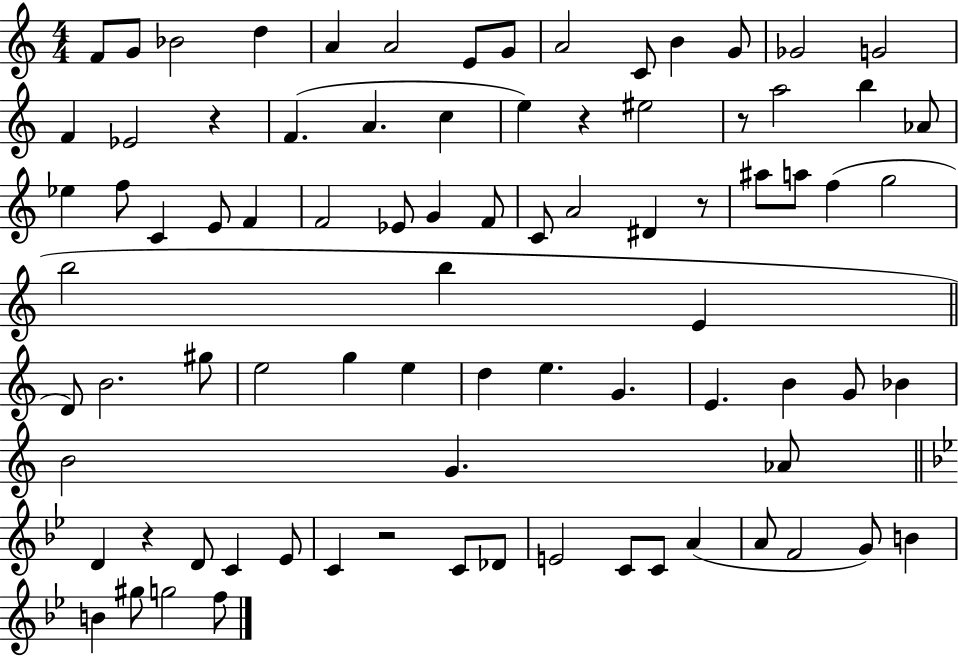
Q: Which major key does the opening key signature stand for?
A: C major